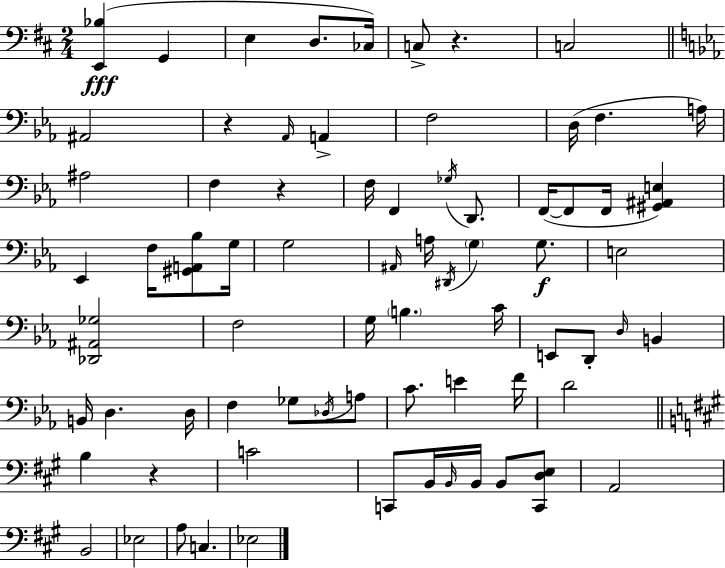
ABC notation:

X:1
T:
M:2/4
L:1/8
K:D clef=bass
(!fff![E,,_B,]2 G,,2 | E,2 D,3/2 _C,/2) | !accent!=C, z3 | =C,4 ||
K:Cm clef=bass
^A,,4 | z2 {A,,/2} !accent!=A,,2 | F,4 | (D,/2 F,3 =A,/2) |
^A,4 | F,2 z2 | F,/2 F,,2 {/_G,/2} D,,3/2 | (F,,/2- F,, F,,/2 [^G,,^A,,=E,]2) |
E,,2 F,/2 [^G,,=A,,B,] =G,/2 | G,4 | {^A,,/2} =A,/2 {/^D,,/2} G,2 !f!G,3/2 | =E,4 |
[_D,,^A,,_G,]4 | F,4 | G,/2 =B,3 C/2 | =E,, .D,, {D,/2} =B,,2 |
=B,,/2 D,3 D,/2 | F,2 _G, {/_D,/2} =A, | C3/2 =E2 F/2 | D4 ||
K:A clef=bass
B,2 z2 | =C4 | =C,, B,,/2 {B,,/2} B,,/2 B,, [=C,,D,E,] | A,,4 |
B,,4 | _E,4 | A, =C,3 | _E,4 |]